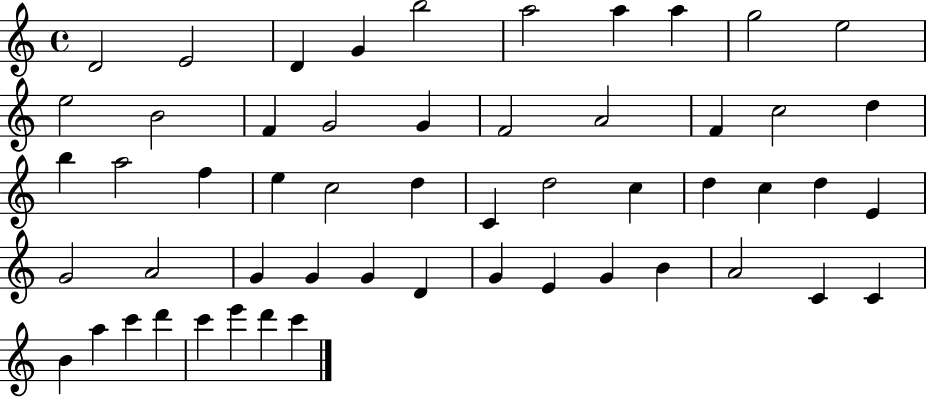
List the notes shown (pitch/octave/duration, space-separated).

D4/h E4/h D4/q G4/q B5/h A5/h A5/q A5/q G5/h E5/h E5/h B4/h F4/q G4/h G4/q F4/h A4/h F4/q C5/h D5/q B5/q A5/h F5/q E5/q C5/h D5/q C4/q D5/h C5/q D5/q C5/q D5/q E4/q G4/h A4/h G4/q G4/q G4/q D4/q G4/q E4/q G4/q B4/q A4/h C4/q C4/q B4/q A5/q C6/q D6/q C6/q E6/q D6/q C6/q